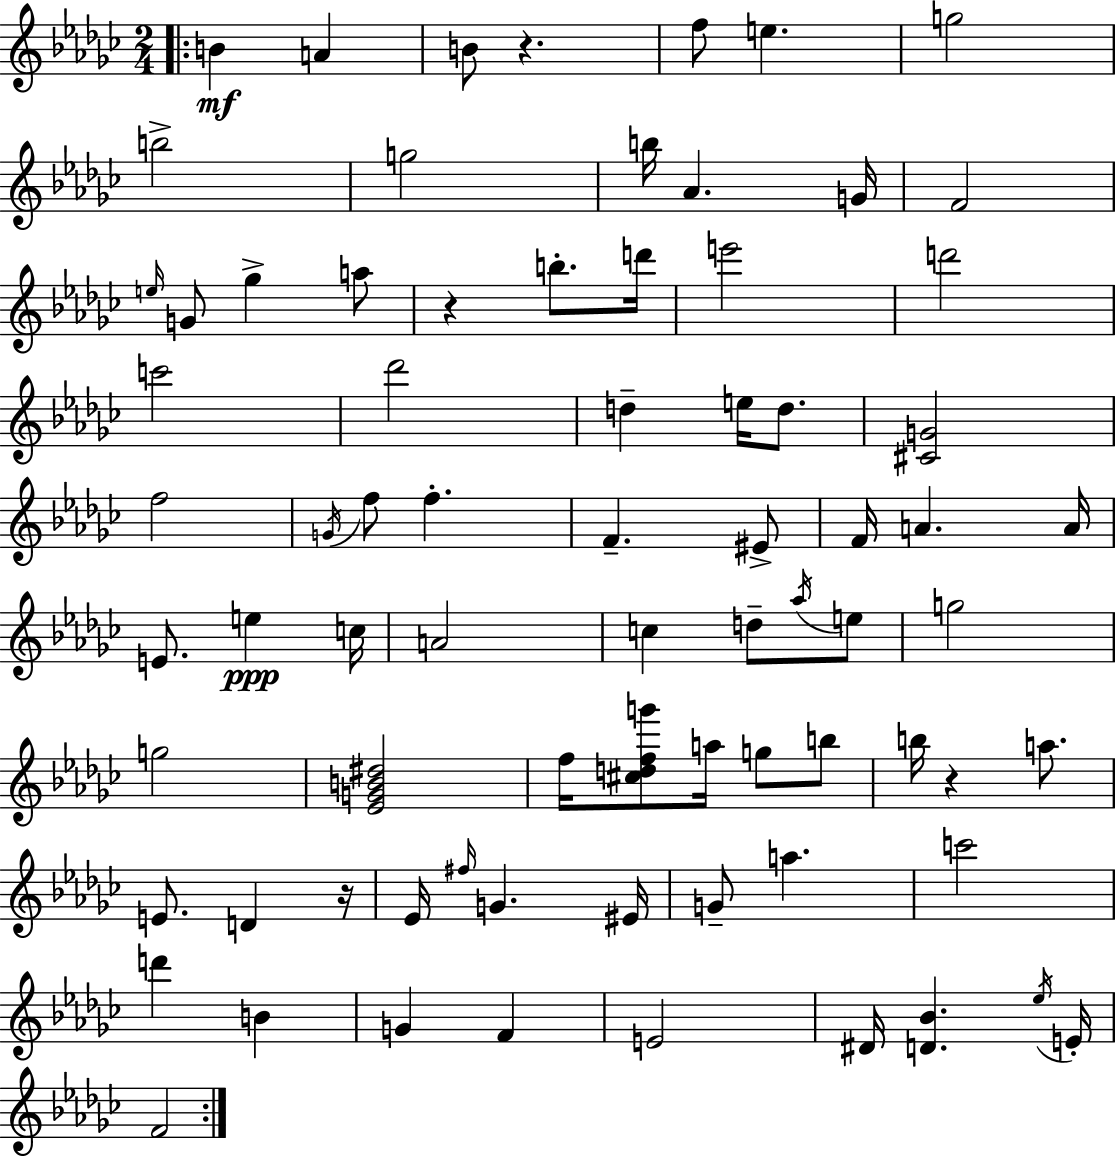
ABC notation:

X:1
T:
M:2/4
L:1/8
K:Ebm
|: !mf!=B2 =A2 | =B z3 | f =e3 | =g4 |
!accent!=b4 | =g4 | =b/2 A3 =G/2 | F4 |
{=e/2} =G !accent!_g2 =a | z2 .=b3/2 =d'/2 | =e'4 | =d'4 |
=c'4 | d'4 | !tenuto!=d2 =e/2 =d3/2 | [^C=G]4 |
f4 | {/=G/2} f .f3 | !tenuto!F3 !accent!^E | F/2 =A3 =A/2 |
=E3/2 !ppp!=e2 =c/2 | =A4 | =c2 !tenuto!=d {/a/2} =e | =g4 |
=g4 | [E=G=B^d]4 | f/2 [^c=df=g'] =a/2 =g =b | =b/2 z2 =a3/2 |
=E3/2 =D2 z/2 | E/2 {^f/2} =G3 ^E/2 | !tenuto!=G =a3 | =c'4 |
=d'2 =B2 | =G2 F2 | =E4 | ^D/2 [=DB]3 {/e/2} .=E/2 |
F4 :|